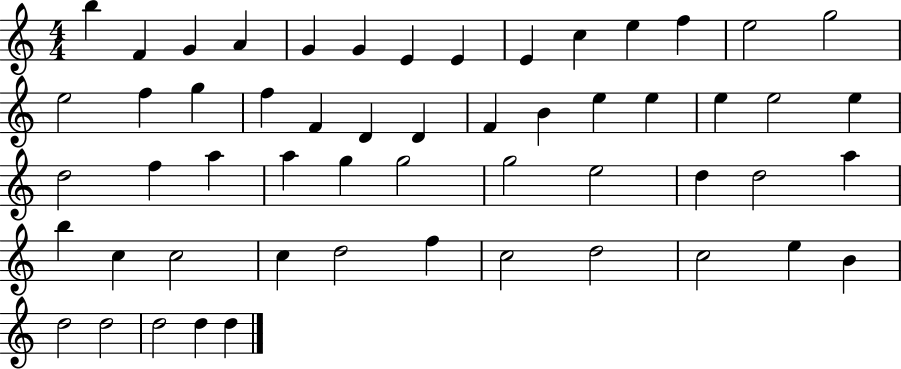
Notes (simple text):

B5/q F4/q G4/q A4/q G4/q G4/q E4/q E4/q E4/q C5/q E5/q F5/q E5/h G5/h E5/h F5/q G5/q F5/q F4/q D4/q D4/q F4/q B4/q E5/q E5/q E5/q E5/h E5/q D5/h F5/q A5/q A5/q G5/q G5/h G5/h E5/h D5/q D5/h A5/q B5/q C5/q C5/h C5/q D5/h F5/q C5/h D5/h C5/h E5/q B4/q D5/h D5/h D5/h D5/q D5/q